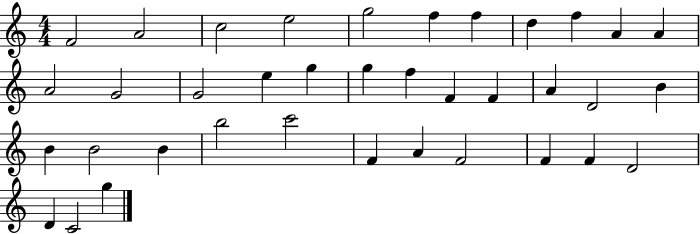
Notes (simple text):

F4/h A4/h C5/h E5/h G5/h F5/q F5/q D5/q F5/q A4/q A4/q A4/h G4/h G4/h E5/q G5/q G5/q F5/q F4/q F4/q A4/q D4/h B4/q B4/q B4/h B4/q B5/h C6/h F4/q A4/q F4/h F4/q F4/q D4/h D4/q C4/h G5/q